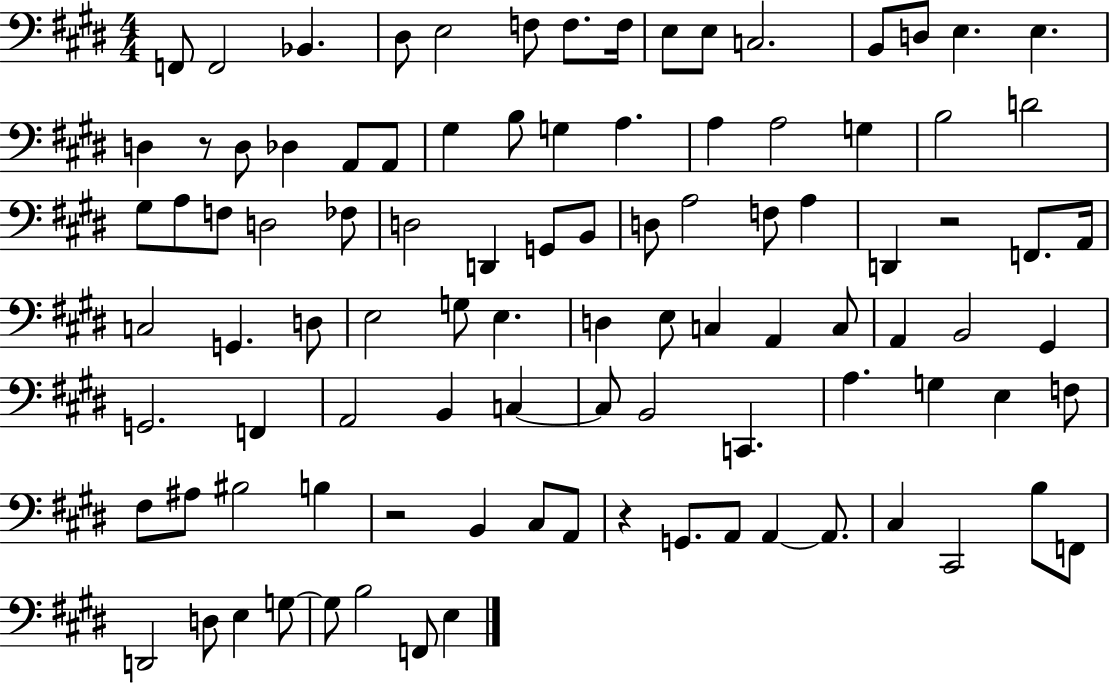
{
  \clef bass
  \numericTimeSignature
  \time 4/4
  \key e \major
  f,8 f,2 bes,4. | dis8 e2 f8 f8. f16 | e8 e8 c2. | b,8 d8 e4. e4. | \break d4 r8 d8 des4 a,8 a,8 | gis4 b8 g4 a4. | a4 a2 g4 | b2 d'2 | \break gis8 a8 f8 d2 fes8 | d2 d,4 g,8 b,8 | d8 a2 f8 a4 | d,4 r2 f,8. a,16 | \break c2 g,4. d8 | e2 g8 e4. | d4 e8 c4 a,4 c8 | a,4 b,2 gis,4 | \break g,2. f,4 | a,2 b,4 c4~ | c8 b,2 c,4. | a4. g4 e4 f8 | \break fis8 ais8 bis2 b4 | r2 b,4 cis8 a,8 | r4 g,8. a,8 a,4~ a,8. | cis4 cis,2 b8 f,8 | \break d,2 d8 e4 g8~ | g8 b2 f,8 e4 | \bar "|."
}